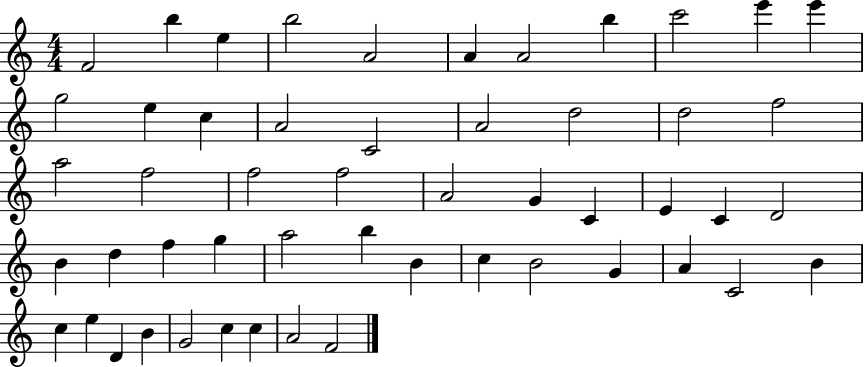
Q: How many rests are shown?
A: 0